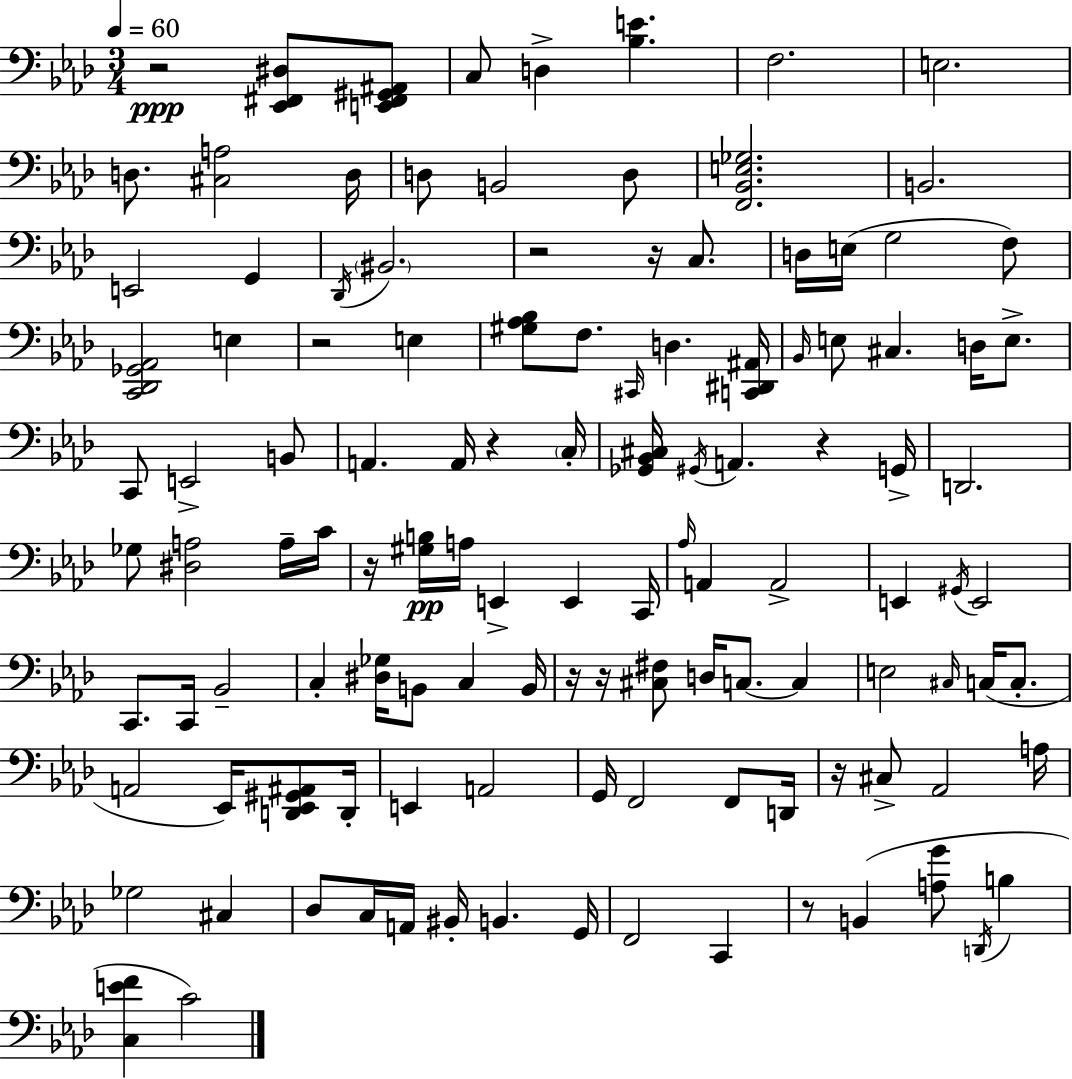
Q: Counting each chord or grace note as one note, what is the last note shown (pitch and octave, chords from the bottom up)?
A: C4